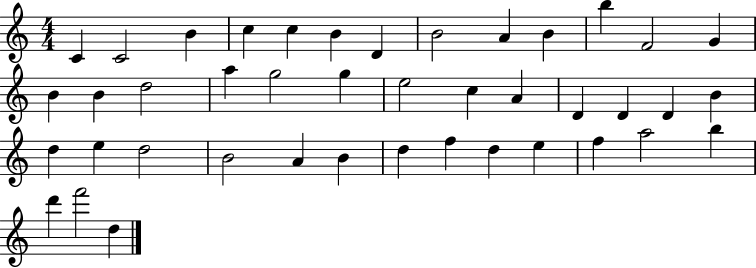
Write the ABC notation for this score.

X:1
T:
M:4/4
L:1/8
K:C
C2 C4 B2 | c2 c2 B2 D2 | B4 A2 B2 | b2 F4 G2 |
B2 B2 d4 | a2 g4 g2 | e4 c2 A2 | D2 D2 D2 B2 |
d2 e2 d4 | B4 A2 B2 | d2 f2 d2 e2 | f2 a4 b2 |
d'2 f'4 d2 |]